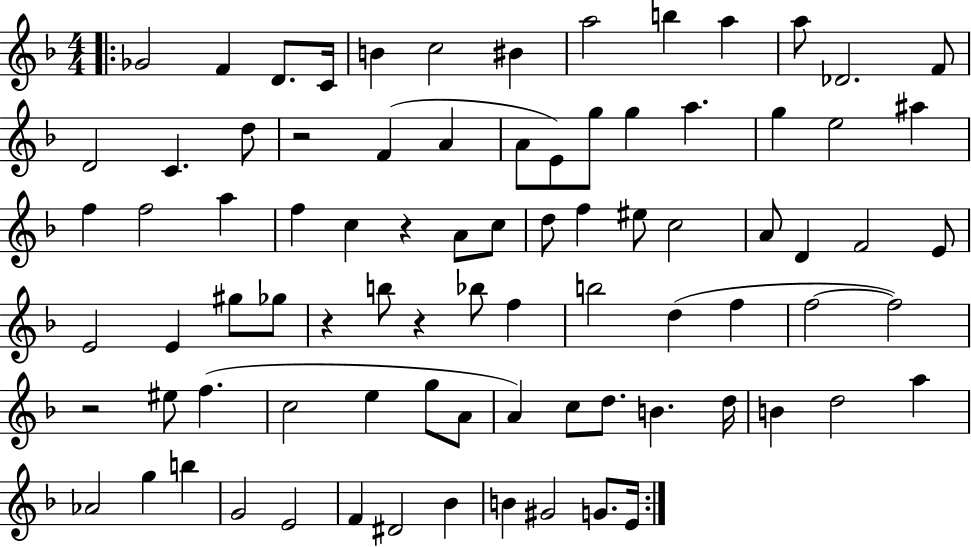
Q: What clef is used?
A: treble